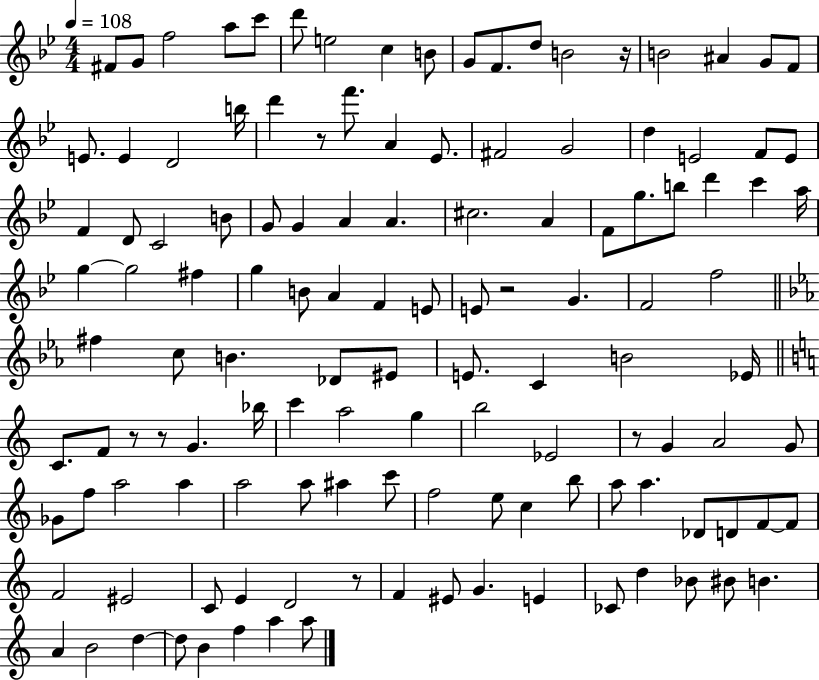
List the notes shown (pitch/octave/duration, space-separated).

F#4/e G4/e F5/h A5/e C6/e D6/e E5/h C5/q B4/e G4/e F4/e. D5/e B4/h R/s B4/h A#4/q G4/e F4/e E4/e. E4/q D4/h B5/s D6/q R/e F6/e. A4/q Eb4/e. F#4/h G4/h D5/q E4/h F4/e E4/e F4/q D4/e C4/h B4/e G4/e G4/q A4/q A4/q. C#5/h. A4/q F4/e G5/e. B5/e D6/q C6/q A5/s G5/q G5/h F#5/q G5/q B4/e A4/q F4/q E4/e E4/e R/h G4/q. F4/h F5/h F#5/q C5/e B4/q. Db4/e E#4/e E4/e. C4/q B4/h Eb4/s C4/e. F4/e R/e R/e G4/q. Bb5/s C6/q A5/h G5/q B5/h Eb4/h R/e G4/q A4/h G4/e Gb4/e F5/e A5/h A5/q A5/h A5/e A#5/q C6/e F5/h E5/e C5/q B5/e A5/e A5/q. Db4/e D4/e F4/e F4/e F4/h E#4/h C4/e E4/q D4/h R/e F4/q E#4/e G4/q. E4/q Cb4/e D5/q Bb4/e B#4/e B4/q. A4/q B4/h D5/q D5/e B4/q F5/q A5/q A5/e